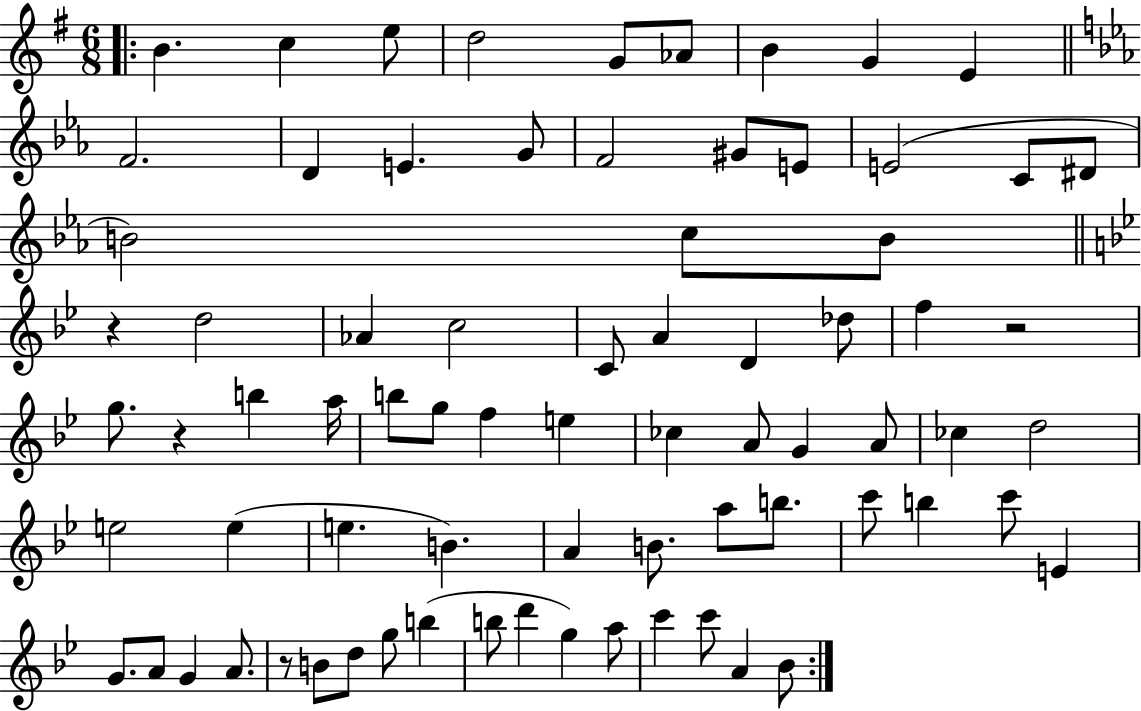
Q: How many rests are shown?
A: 4